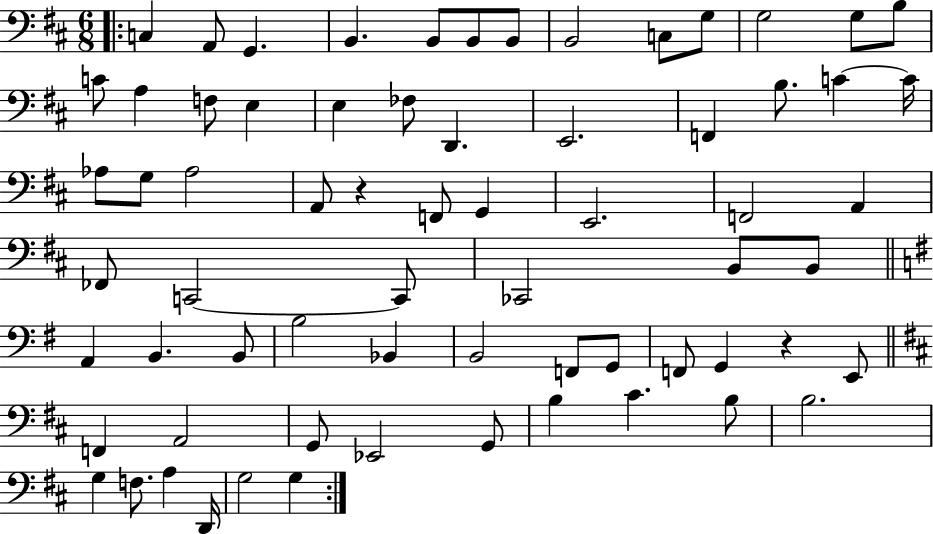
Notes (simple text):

C3/q A2/e G2/q. B2/q. B2/e B2/e B2/e B2/h C3/e G3/e G3/h G3/e B3/e C4/e A3/q F3/e E3/q E3/q Fb3/e D2/q. E2/h. F2/q B3/e. C4/q C4/s Ab3/e G3/e Ab3/h A2/e R/q F2/e G2/q E2/h. F2/h A2/q Fb2/e C2/h C2/e Cb2/h B2/e B2/e A2/q B2/q. B2/e B3/h Bb2/q B2/h F2/e G2/e F2/e G2/q R/q E2/e F2/q A2/h G2/e Eb2/h G2/e B3/q C#4/q. B3/e B3/h. G3/q F3/e. A3/q D2/s G3/h G3/q